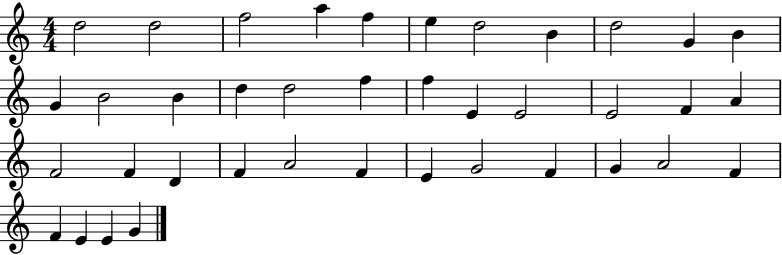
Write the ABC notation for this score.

X:1
T:
M:4/4
L:1/8
K:C
d4 d4 | f4 a2 f2 | e2 d4 B2 | d4 G2 B2 |
G2 B4 B2 | d2 d4 f2 | f2 E2 E4 | E4 F2 A2 |
F4 F2 D2 | F2 A4 F2 | E2 G4 F2 | G2 A4 F2 |
F2 E2 E2 G2 |]